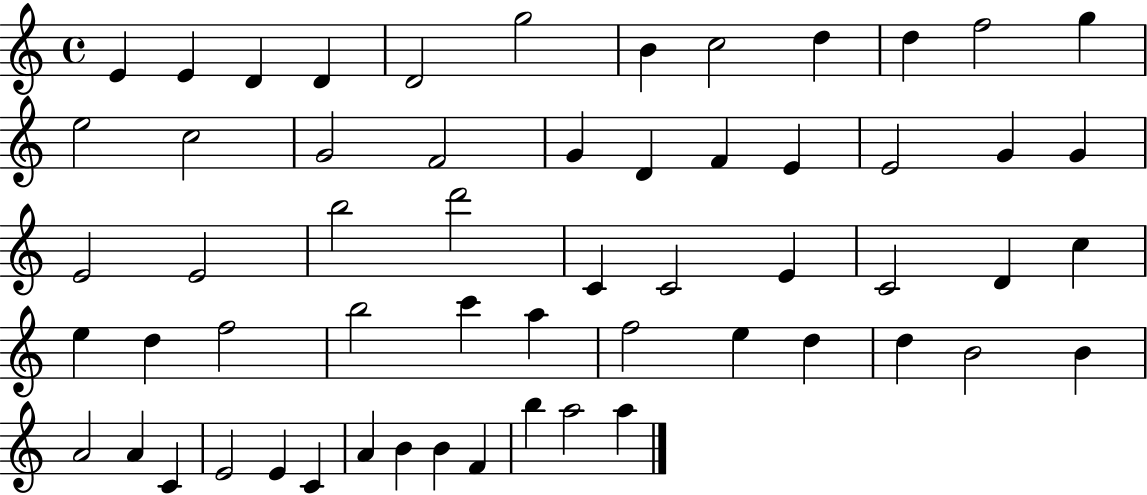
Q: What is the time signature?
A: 4/4